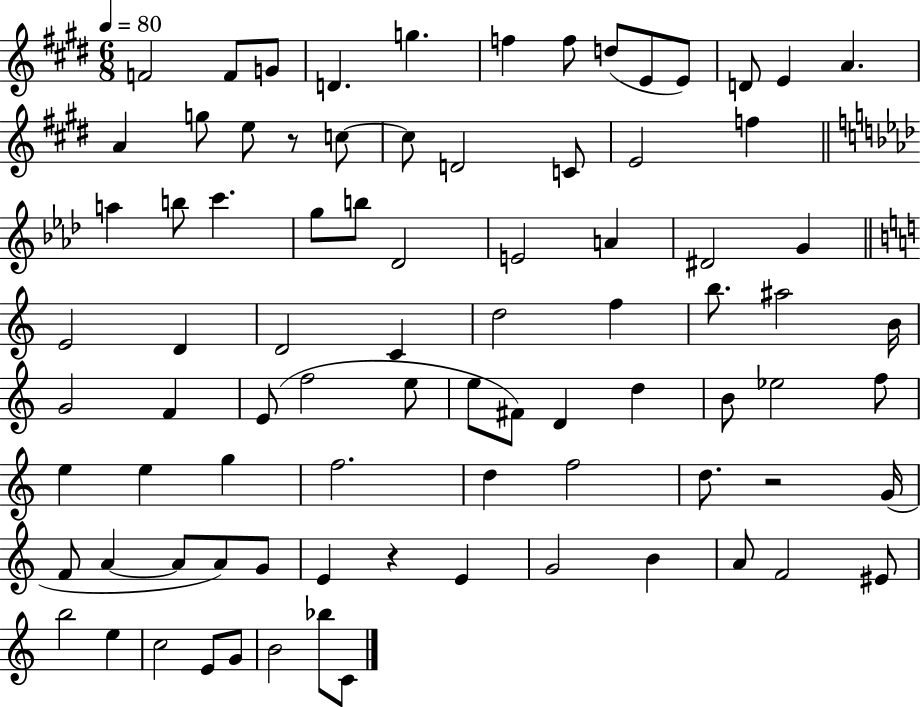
{
  \clef treble
  \numericTimeSignature
  \time 6/8
  \key e \major
  \tempo 4 = 80
  f'2 f'8 g'8 | d'4. g''4. | f''4 f''8 d''8( e'8 e'8) | d'8 e'4 a'4. | \break a'4 g''8 e''8 r8 c''8~ | c''8 d'2 c'8 | e'2 f''4 | \bar "||" \break \key aes \major a''4 b''8 c'''4. | g''8 b''8 des'2 | e'2 a'4 | dis'2 g'4 | \break \bar "||" \break \key c \major e'2 d'4 | d'2 c'4 | d''2 f''4 | b''8. ais''2 b'16 | \break g'2 f'4 | e'8( f''2 e''8 | e''8 fis'8) d'4 d''4 | b'8 ees''2 f''8 | \break e''4 e''4 g''4 | f''2. | d''4 f''2 | d''8. r2 g'16( | \break f'8 a'4~ a'8 a'8) g'8 | e'4 r4 e'4 | g'2 b'4 | a'8 f'2 eis'8 | \break b''2 e''4 | c''2 e'8 g'8 | b'2 bes''8 c'8 | \bar "|."
}